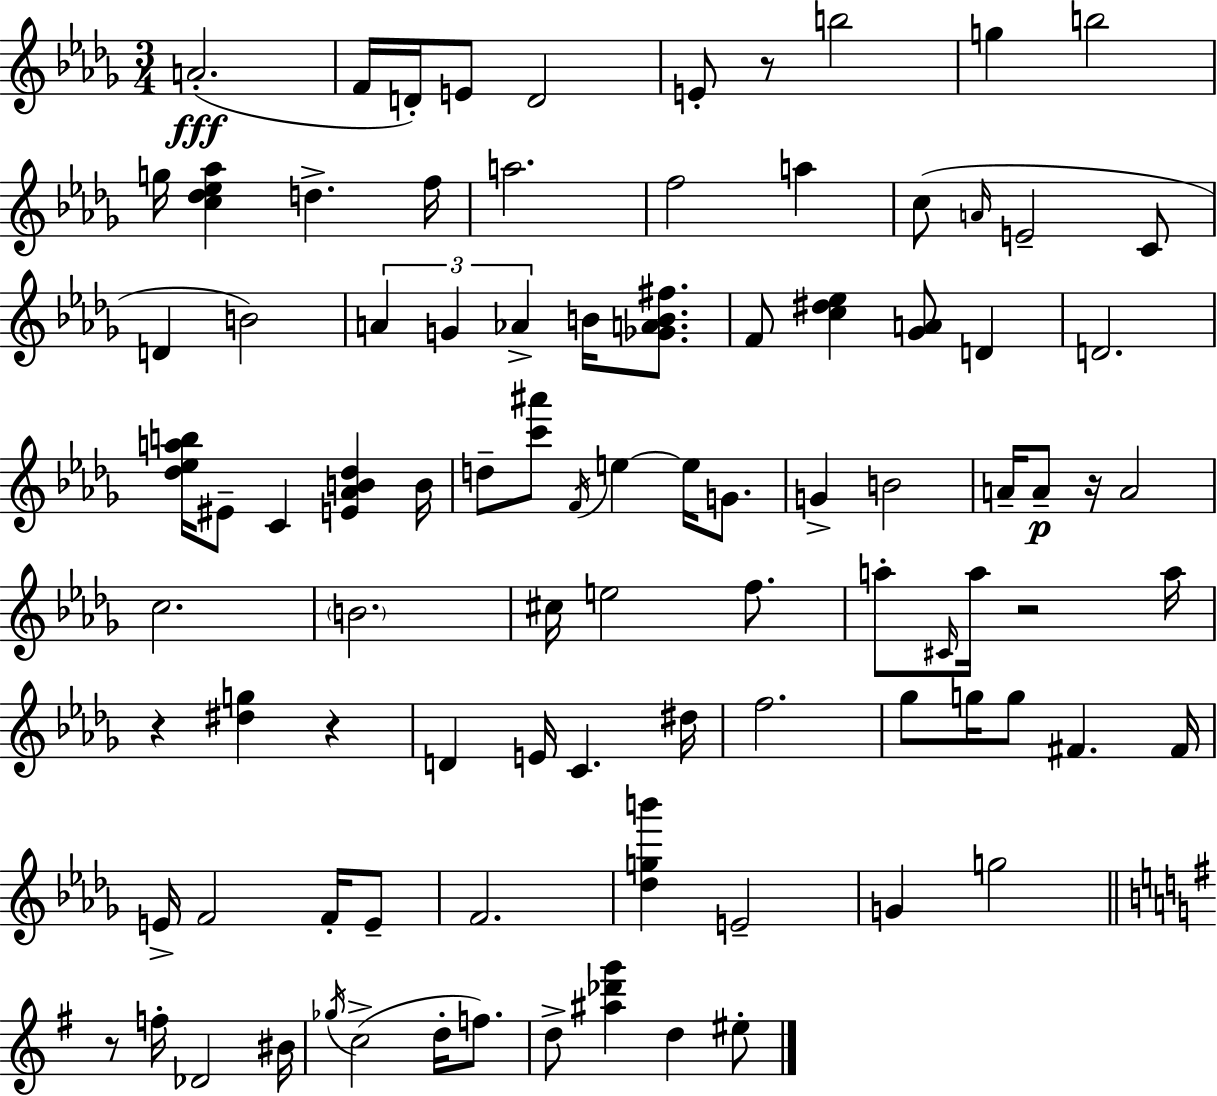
{
  \clef treble
  \numericTimeSignature
  \time 3/4
  \key bes \minor
  a'2.-.(\fff | f'16 d'16-.) e'8 d'2 | e'8-. r8 b''2 | g''4 b''2 | \break g''16 <c'' des'' ees'' aes''>4 d''4.-> f''16 | a''2. | f''2 a''4 | c''8( \grace { a'16 } e'2-- c'8 | \break d'4 b'2) | \tuplet 3/2 { a'4 g'4 aes'4-> } b'16 <ges' a' b' fis''>8. | f'8 <c'' dis'' ees''>4 <ges' a'>8 d'4 | d'2. | \break <des'' ees'' a'' b''>16 eis'8-- c'4 <e' aes' b' des''>4 b'16 | d''8-- <c''' ais'''>8 \acciaccatura { f'16 } e''4~ e''16 g'8. | g'4-> b'2 | a'16-- a'8--\p r16 a'2 | \break c''2. | \parenthesize b'2. | cis''16 e''2 f''8. | a''8-. \grace { cis'16 } a''16 r2 a''16 | \break r4 <dis'' g''>4 r4 | d'4 e'16 c'4. dis''16 | f''2. | ges''8 g''16 g''8 fis'4. fis'16 | \break e'16-> f'2 f'16-. e'8-- | f'2. | <des'' g'' b'''>4 e'2-- | g'4 g''2 | \break \bar "||" \break \key g \major r8 f''16-. des'2 bis'16 | \acciaccatura { ges''16 } c''2->( d''16-. f''8.) | d''8-> <ais'' des''' g'''>4 d''4 eis''8-. | \bar "|."
}